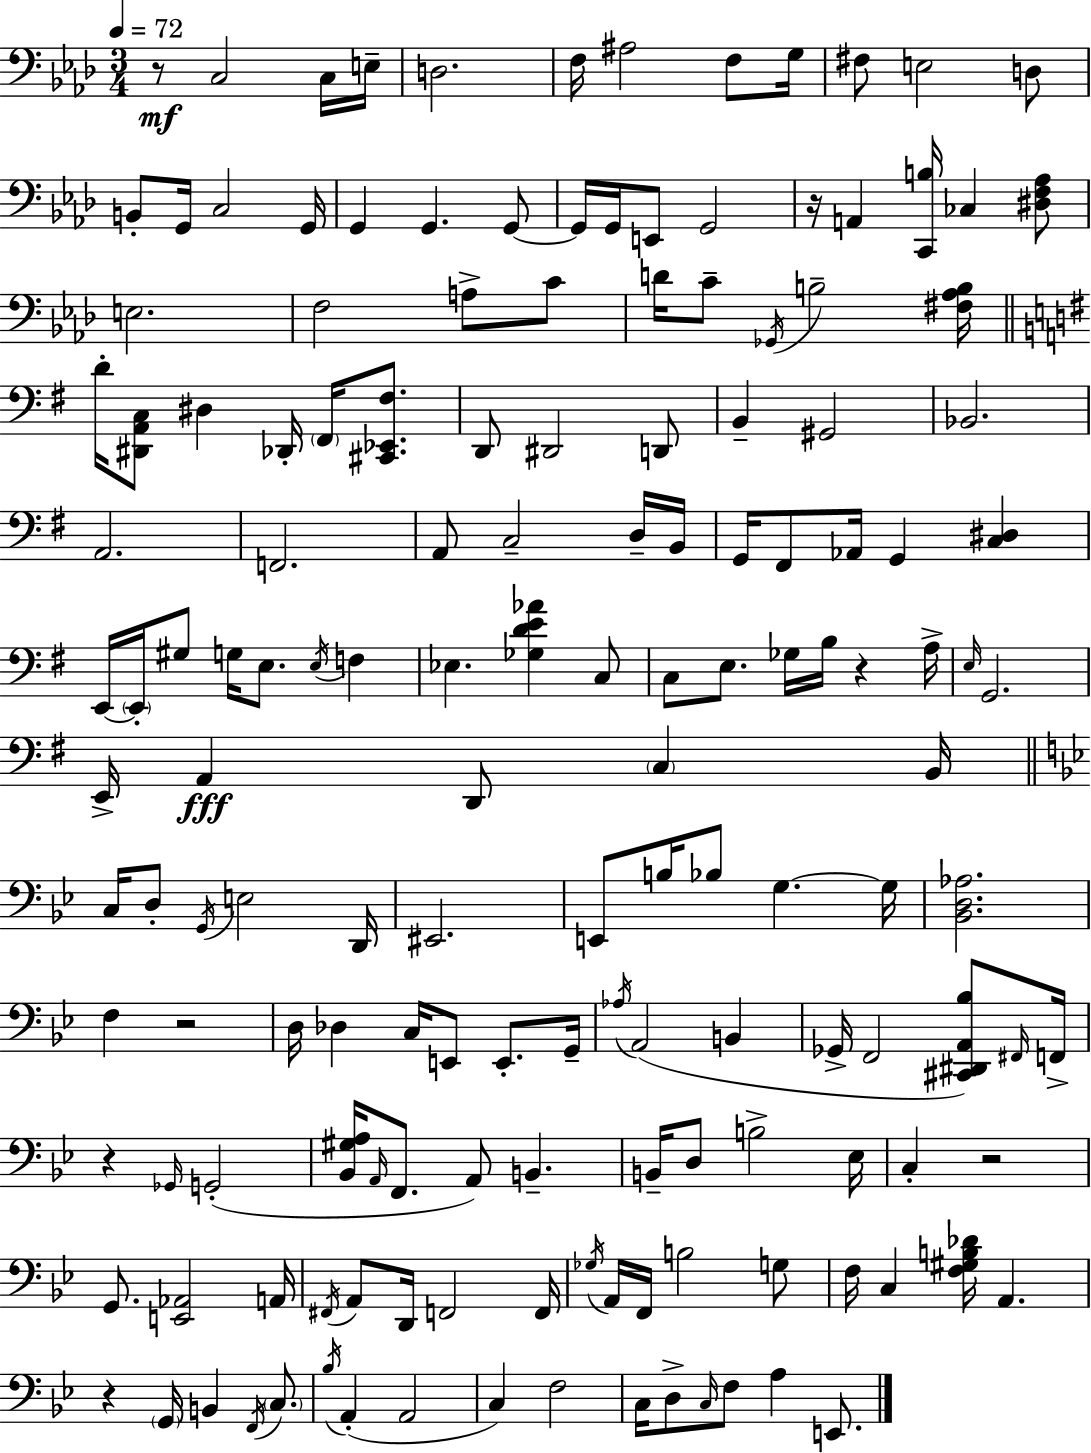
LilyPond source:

{
  \clef bass
  \numericTimeSignature
  \time 3/4
  \key f \minor
  \tempo 4 = 72
  r8\mf c2 c16 e16-- | d2. | f16 ais2 f8 g16 | fis8 e2 d8 | \break b,8-. g,16 c2 g,16 | g,4 g,4. g,8~ | g,16 g,16 e,8 g,2 | r16 a,4 <c, b>16 ces4 <dis f aes>8 | \break e2. | f2 a8-> c'8 | d'16 c'8-- \acciaccatura { ges,16 } b2-- <fis aes b>16 | \bar "||" \break \key g \major d'16-. <dis, a, c>8 dis4 des,16-. \parenthesize fis,16 <cis, ees, fis>8. | d,8 dis,2 d,8 | b,4-- gis,2 | bes,2. | \break a,2. | f,2. | a,8 c2-- d16-- b,16 | g,16 fis,8 aes,16 g,4 <c dis>4 | \break e,16~ \parenthesize e,16-. gis8 g16 e8. \acciaccatura { e16 } f4 | ees4. <ges d' e' aes'>4 c8 | c8 e8. ges16 b16 r4 a16-> | \grace { e16 } g,2. | \break e,16-> a,4\fff d,8 \parenthesize c4 b,16 | \bar "||" \break \key g \minor c16 d8-. \acciaccatura { g,16 } e2 d,16 | eis,2. | e,8 b16 bes8 g4.~ g16 | <bes, d aes>2. | \break f4 r2 | d16 des4 c16 e,8 e,8.-. g,16-- | \acciaccatura { aes16 } a,2( b,4 | ges,16-> f,2 <cis, dis, a, bes>8) \grace { fis,16 } f,16-> | \break r4 \grace { ges,16 } g,2-.( | <bes, gis a>16 \grace { a,16 } f,8. a,8) b,4.-- | b,16-- d8 b2-> ees16 | c4-. r2 | \break g,8. <e, aes,>2 a,16 | \acciaccatura { fis,16 } a,8 d,16 f,2 f,16 | \acciaccatura { ges16 } a,16 f,16 b2 g8 | f16 c4 <f gis b des'>16 a,4. | \break r4 \parenthesize g,16 b,4 \acciaccatura { f,16 } \parenthesize c8. | \acciaccatura { bes16 } a,4-.( a,2 | c4) f2 | c16 d8-> \grace { c16 } f8 a4 e,8. | \break \bar "|."
}